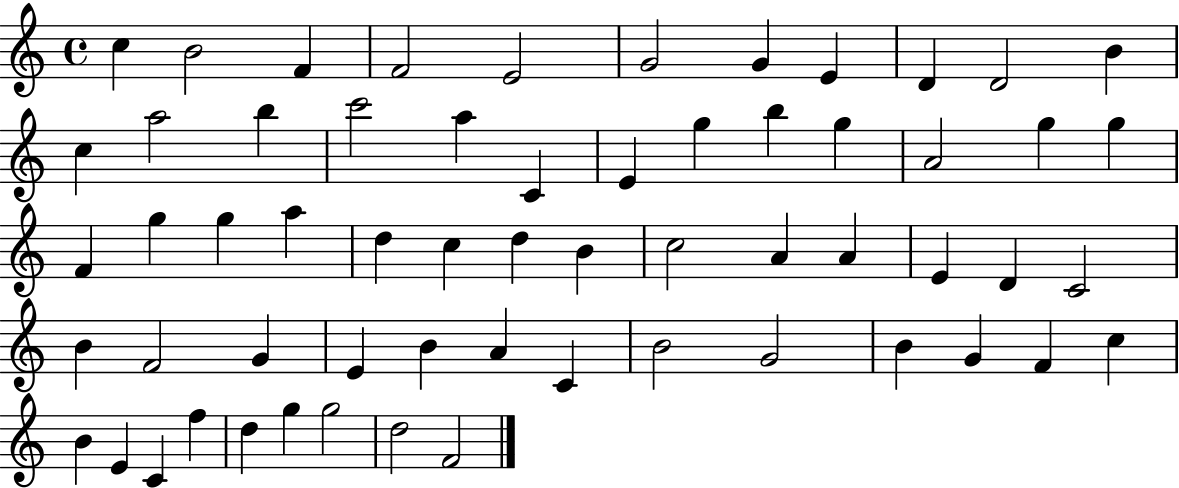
X:1
T:
M:C
L:1/8
K:C
c2 B4 F2 | F4 E4 | G4 G2 E2 | D2 D4 B2 |
c2 a4 b2 | c'4 a2 C2 | E2 g2 b2 g2 | A4 g2 g2 |
F2 g2 g2 a2 | d2 c2 d2 B2 | c4 A2 A2 | E2 D2 C4 |
B2 F4 G2 | E2 B2 A2 C2 | B4 G4 | B2 G2 F2 c2 |
B2 E2 C2 f2 | d2 g2 g4 | d4 F4 |]